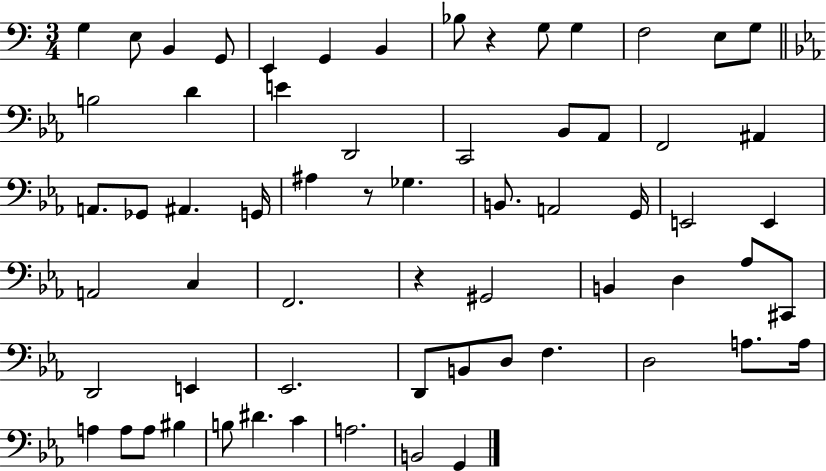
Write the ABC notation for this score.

X:1
T:
M:3/4
L:1/8
K:C clef=bass
G,2 E, B,,2 G,, | E,,2 G,,2 B,,2 | _B, z2 G, G,2 | F,4 E, G, ||
K:Eb clef=bass
=B,4 D2 | =E2 D,,4 | C,,4 B,, A,, | F,,4 ^A,,2 |
=A,,3/2 _G,, ^A,,3 =G,,/2 | ^A,2 z _G,3 | =B,,3/2 =A,,4 G,,/2 | =E,,4 =E,,2 |
=A,,4 C,2 | F,,6 | z2 ^G,,4 | =B,,2 D,2 A, ^C,, |
D,,4 =E,,2 | E,,6 | D,, =B,, D, F,3 | D,4 =A,3/2 =A,/2 |
=A,2 =A, =A, ^B,2 | =B, ^D3 C2 | =A,6 | =B,,4 G,,2 |]